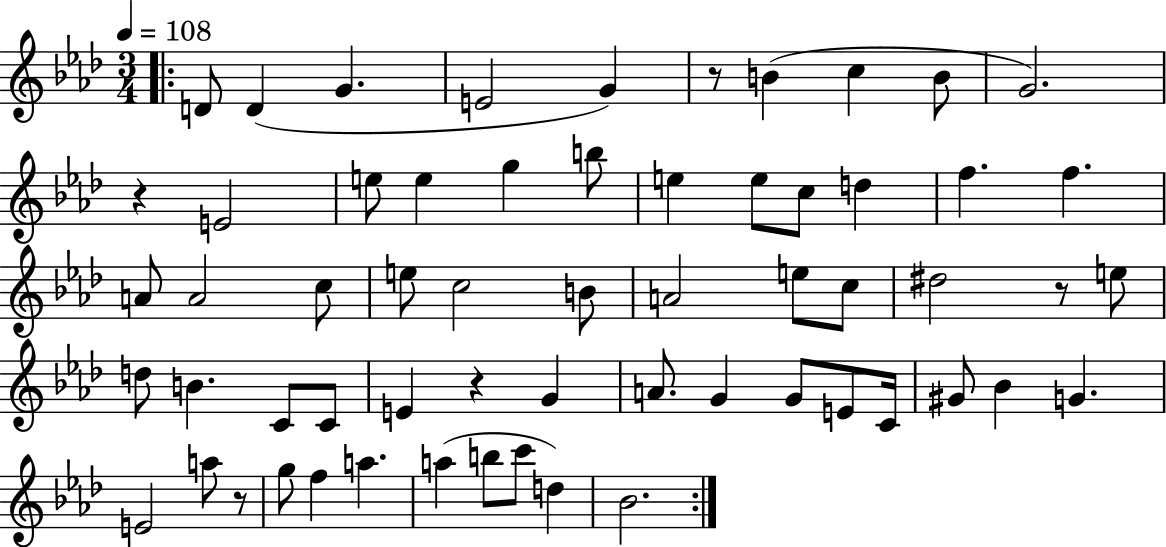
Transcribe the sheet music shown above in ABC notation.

X:1
T:
M:3/4
L:1/8
Q:1/4=108
K:Ab
|: =D (=D2 G3 | =E4 G2) | z (=B2 c2 =B | G6) |
z2 =E4 | =e =e2 g2 =b | =e2 =e c =d2 | f3 f3 |
=A =A4 c | =e c4 =B | =A4 =e c | ^d4 z =e |
=d =B3 C C | =E2 z2 G2 | =A3/2 G2 G =E C/2 | ^G B2 =G3 |
=E4 =a z | g f2 =a3 | (=a2 =b c' =d2) | B6 :|